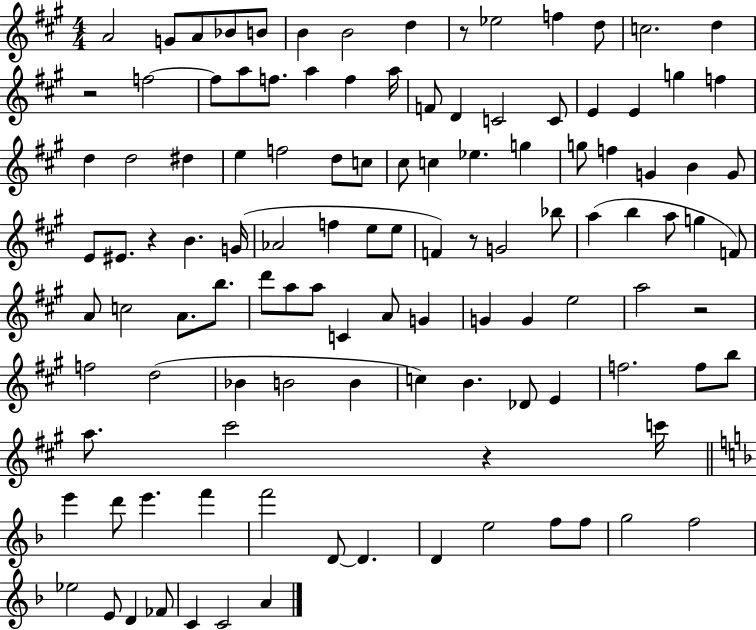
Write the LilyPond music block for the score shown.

{
  \clef treble
  \numericTimeSignature
  \time 4/4
  \key a \major
  a'2 g'8 a'8 bes'8 b'8 | b'4 b'2 d''4 | r8 ees''2 f''4 d''8 | c''2. d''4 | \break r2 f''2~ | f''8 a''8 f''8. a''4 f''4 a''16 | f'8 d'4 c'2 c'8 | e'4 e'4 g''4 f''4 | \break d''4 d''2 dis''4 | e''4 f''2 d''8 c''8 | cis''8 c''4 ees''4. g''4 | g''8 f''4 g'4 b'4 g'8 | \break e'8 eis'8. r4 b'4. g'16( | aes'2 f''4 e''8 e''8 | f'4) r8 g'2 bes''8 | a''4( b''4 a''8 g''4 f'8) | \break a'8 c''2 a'8. b''8. | d'''8 a''8 a''8 c'4 a'8 g'4 | g'4 g'4 e''2 | a''2 r2 | \break f''2 d''2( | bes'4 b'2 b'4 | c''4) b'4. des'8 e'4 | f''2. f''8 b''8 | \break a''8. cis'''2 r4 c'''16 | \bar "||" \break \key f \major e'''4 d'''8 e'''4. f'''4 | f'''2 d'8~ d'4. | d'4 e''2 f''8 f''8 | g''2 f''2 | \break ees''2 e'8 d'4 fes'8 | c'4 c'2 a'4 | \bar "|."
}